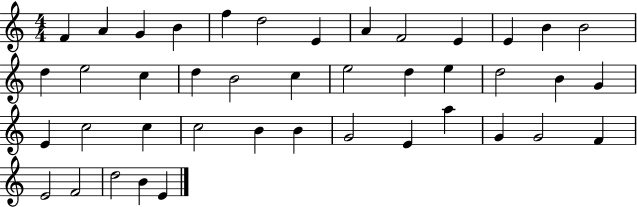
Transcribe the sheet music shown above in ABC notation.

X:1
T:
M:4/4
L:1/8
K:C
F2 A2 G2 B2 | f2 d4 E2 | A2 F4 E2 | E2 B2 B4 |
d2 e4 c2 | d2 B4 c2 | e4 d2 e2 | d4 B2 G2 |
E2 c4 c2 | c4 B2 B2 | G4 E2 a2 | G2 G4 F2 |
E4 F4 | d4 B2 E2 |]